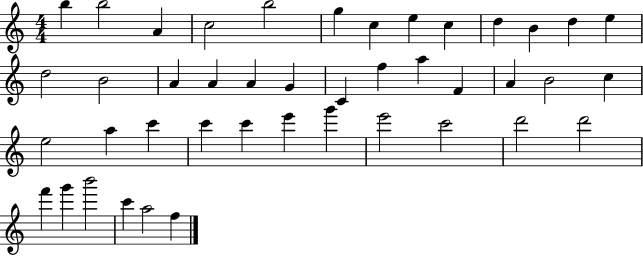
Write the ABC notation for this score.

X:1
T:
M:4/4
L:1/8
K:C
b2 b4 A2 | c4 b4 | g2 c2 e2 c2 | d2 B2 d2 e2 |
d4 B4 | A2 A2 A2 G2 | C2 f2 a2 F2 | A2 B4 c2 |
e4 a2 c'2 | c'2 c'2 e'2 g'2 | e'4 c'4 | d'4 d'4 |
f'2 g'2 b'4 | c'2 a4 f2 |]